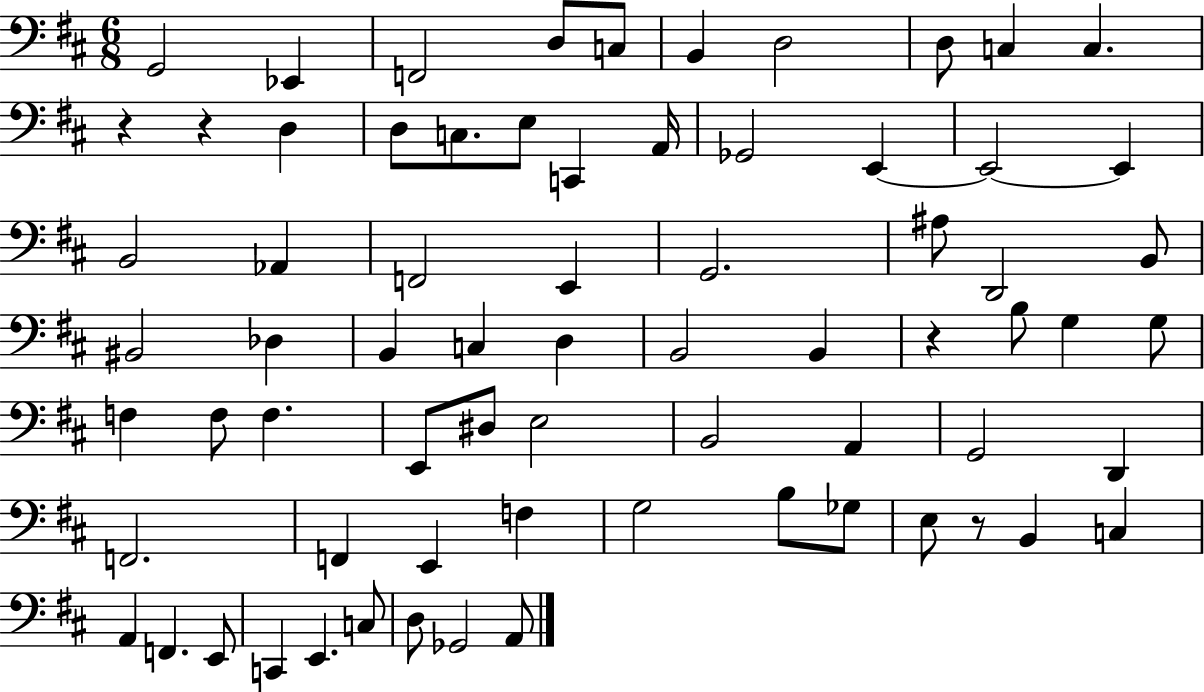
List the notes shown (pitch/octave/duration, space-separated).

G2/h Eb2/q F2/h D3/e C3/e B2/q D3/h D3/e C3/q C3/q. R/q R/q D3/q D3/e C3/e. E3/e C2/q A2/s Gb2/h E2/q E2/h E2/q B2/h Ab2/q F2/h E2/q G2/h. A#3/e D2/h B2/e B#2/h Db3/q B2/q C3/q D3/q B2/h B2/q R/q B3/e G3/q G3/e F3/q F3/e F3/q. E2/e D#3/e E3/h B2/h A2/q G2/h D2/q F2/h. F2/q E2/q F3/q G3/h B3/e Gb3/e E3/e R/e B2/q C3/q A2/q F2/q. E2/e C2/q E2/q. C3/e D3/e Gb2/h A2/e